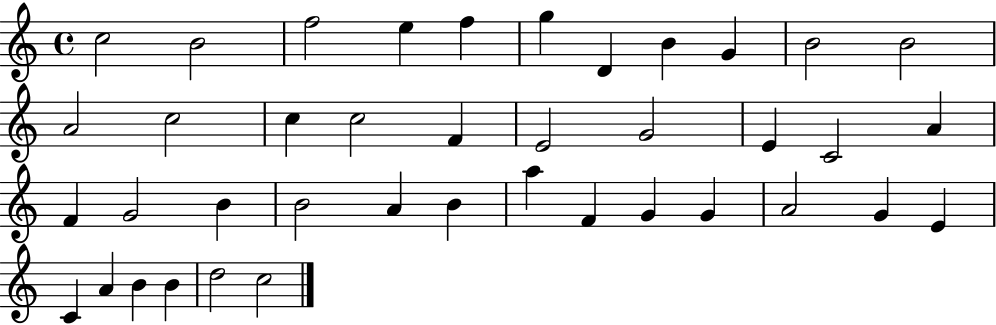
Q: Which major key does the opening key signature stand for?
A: C major